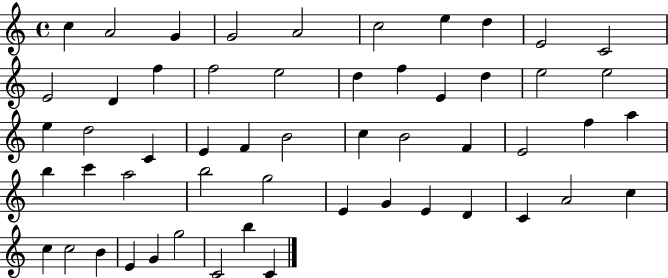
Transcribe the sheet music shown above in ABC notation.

X:1
T:
M:C
L:1/8
K:C
c2 A4 G2 | G4 A4 | c4 e2 d2 | E4 C4 |
E4 D2 f2 | f4 e4 | d2 f2 E2 d2 | e4 e4 |
e2 d4 C2 | E2 F2 B4 | c2 B4 F2 | E4 f2 a2 |
b2 c'2 a4 | b4 g4 | E2 G2 E2 D2 | C2 A4 c2 |
c2 c4 B2 | E2 G2 g4 | C4 b2 C2 |]